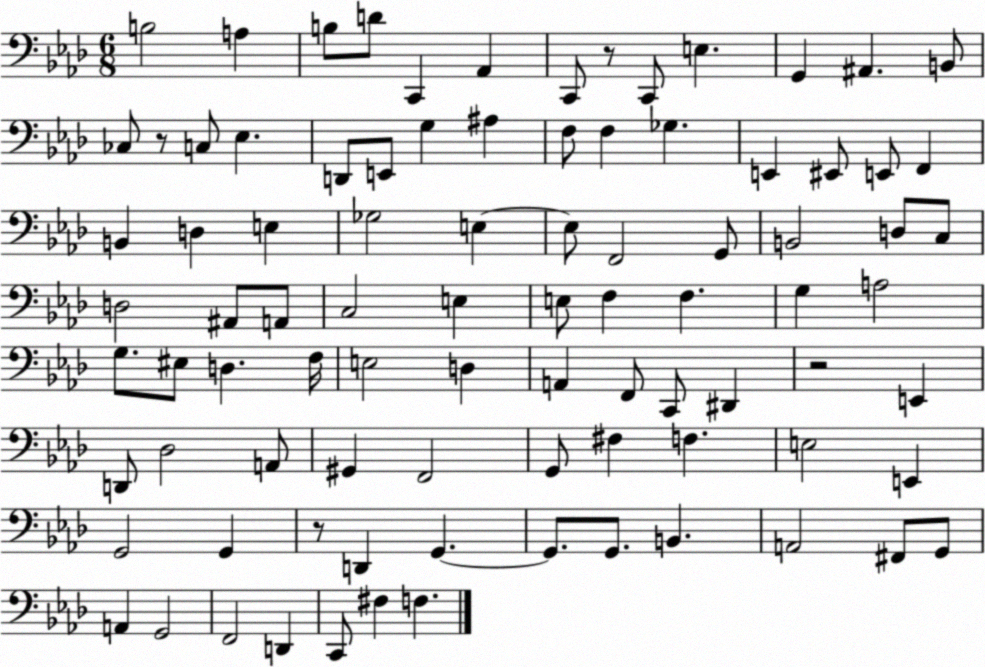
X:1
T:
M:6/8
L:1/8
K:Ab clef=bass
=B,4 =A,2 | =B, =D C,,2 A,,2 | C,, z C,, =E,3 | G,,2 ^A,,3 =B,, |
_C, z =C, E,3 | =D,, =E,, G,2 ^A,2 | F, F,2 _G,3 | =E,,2 ^E,, =E,, F,,2 |
=B,,2 =D,2 =E,2 | _G,4 =E,2- | =E, F,,4 G,, | =B,,4 =D, C, |
=D,4 ^A,, =A,, | C,4 =E,2 | =E, F,2 F,3 | G,2 =A,4 |
G,3/2 ^E, =D,3 F,/2 | =E,4 =D,2 | =A,,2 F,, C,, ^D,,2 | z4 =E,,2 |
=D,, _D,4 =A,, | ^G,,2 F,,4 | G,, ^F,2 =F,3 | =E,4 =E,,2 |
G,,4 G,,2 | z =D,,2 G,,3- | G,,3/2 G,,3/2 =B,,3 | =A,,4 ^F,, G,, |
=A,,2 G,,4 | F,,4 =D,,2 | C,, ^F,2 =F,3 |]